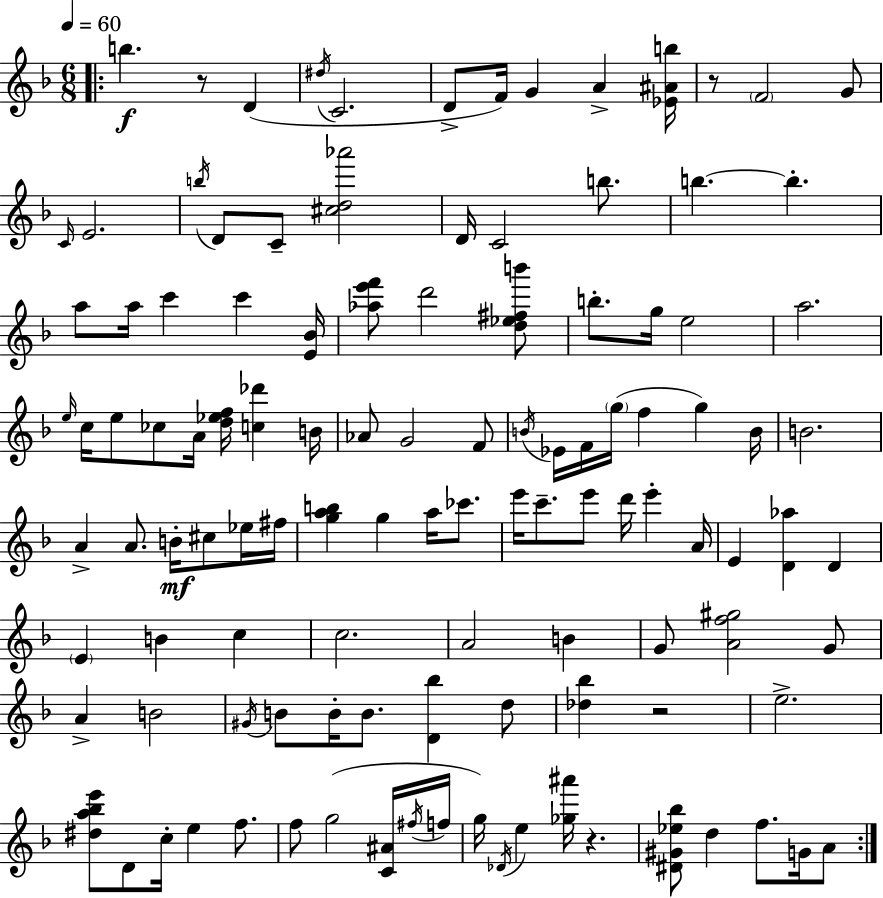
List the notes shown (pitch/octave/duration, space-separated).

B5/q. R/e D4/q {D#5/s} C4/h. D4/e F4/s G4/q A4/q [Eb4,A#4,B5]/s R/e F4/h G4/e {C4/s} E4/h. {B5/s} D4/e C4/e [C#5,D5,Ab6]/h D4/s C4/h B5/e. B5/q. B5/q. A5/e A5/s C6/q C6/q [E4,Bb4]/s [Ab5,E6,F6]/e D6/h [D5,Eb5,F#5,B6]/e B5/e. G5/s E5/h A5/h. {E5/s} C5/s E5/e Cb5/e A4/s [D5,Eb5,F5]/s [C5,Db6]/q B4/s Ab4/e G4/h F4/e {B4/s} Eb4/s F4/s G5/s F5/q G5/q B4/s B4/h. A4/q A4/e. B4/s C#5/e Eb5/s F#5/s [G5,A5,B5]/q G5/q A5/s Cb6/e. E6/s C6/e. E6/e D6/s E6/q A4/s E4/q [D4,Ab5]/q D4/q E4/q B4/q C5/q C5/h. A4/h B4/q G4/e [A4,F5,G#5]/h G4/e A4/q B4/h {G#4/s} B4/e B4/s B4/e. [D4,Bb5]/q D5/e [Db5,Bb5]/q R/h E5/h. [D#5,A5,Bb5,E6]/e D4/e C5/s E5/q F5/e. F5/e G5/h [C4,A#4]/s {F#5/s} F5/s G5/s {Db4/s} E5/q [Gb5,A#6]/s R/q. [D#4,G#4,Eb5,Bb5]/e D5/q F5/e. G4/s A4/e